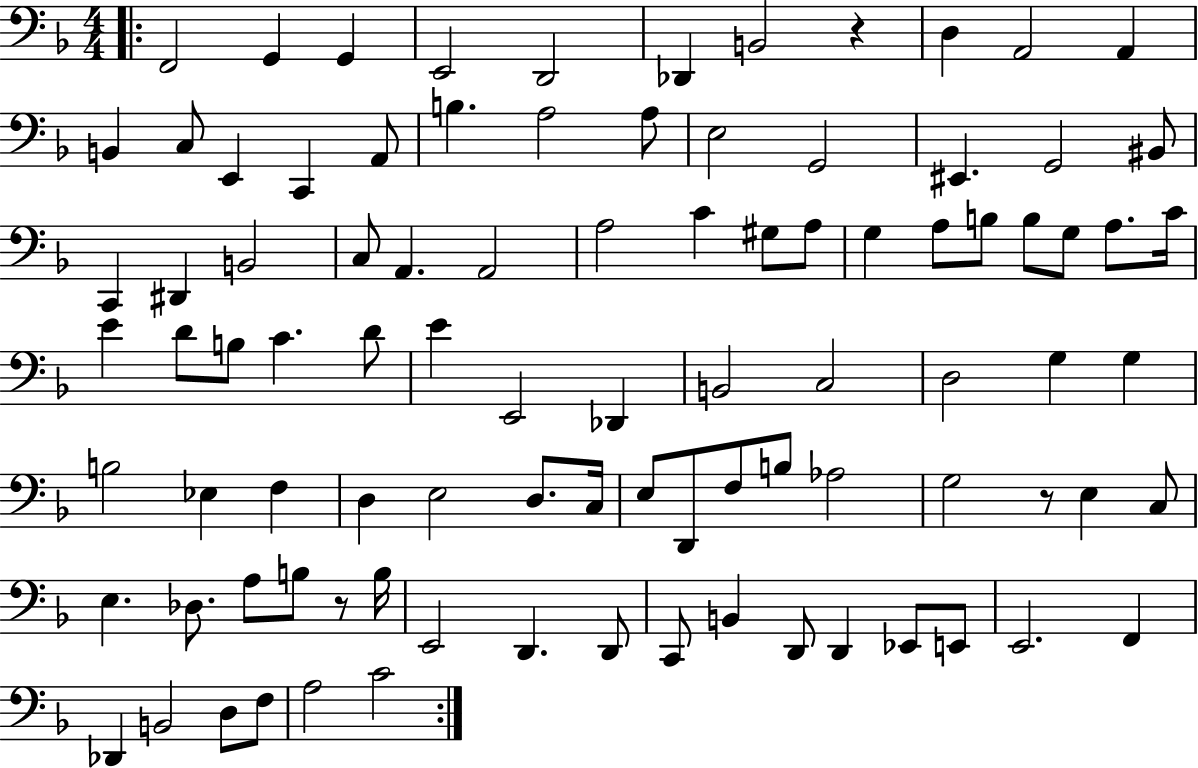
X:1
T:
M:4/4
L:1/8
K:F clef=bass
|: F,,4 G,,2 G,,2 | E,,4 D,,4 | _D,,2 =B,,4 z2 | D,2 A,,4 A,,2 |
=B,,2 C, E,,2 C,,2 A,, | =B,3 A,4 A, | E,4 G,,4 | ^E,,3 G,,4 ^B,, |
C,,2 ^D,,2 =B,,4 | C, A,,3 A,,4 | A,4 C2 ^G, A, | G,2 A, =B, =B, G, A,3/2 C/2 |
E2 D =B, C3 D | E2 E,,4 _D,,2 | =B,,4 C,4 | D,4 G,2 G,2 |
=B,4 _E,2 F,2 | D,2 E,4 D,3/2 C,/2 | E, D,, F, =B, _A,4 | G,4 z E,2 C, |
E,3 _D,3/2 A, =B, z =B,/2 | E,,4 D,,3 D,, | C,, =B,,2 D,, D,,2 _E,, =E,, | E,,6 F,,2 |
_D,,2 =B,,4 =D, F, | A,4 C4 :|